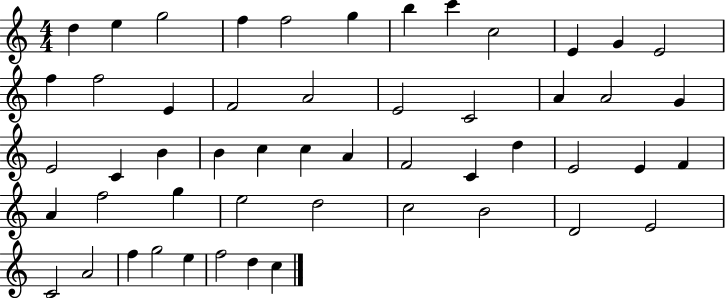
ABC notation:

X:1
T:
M:4/4
L:1/8
K:C
d2 e2 g4 | f2 f4 g2 | b2 c'2 c4 | E2 G2 E4 |
f2 f4 E2 | F4 A4 | E4 C4 | A2 A4 G2 |
E4 C2 B2 | B2 c2 c2 A2 | F4 C2 d2 | E4 E2 F2 |
A2 f4 g2 | e4 d4 | c4 B4 | D4 E4 |
C4 A4 | f2 g4 e2 | f4 d2 c2 |]